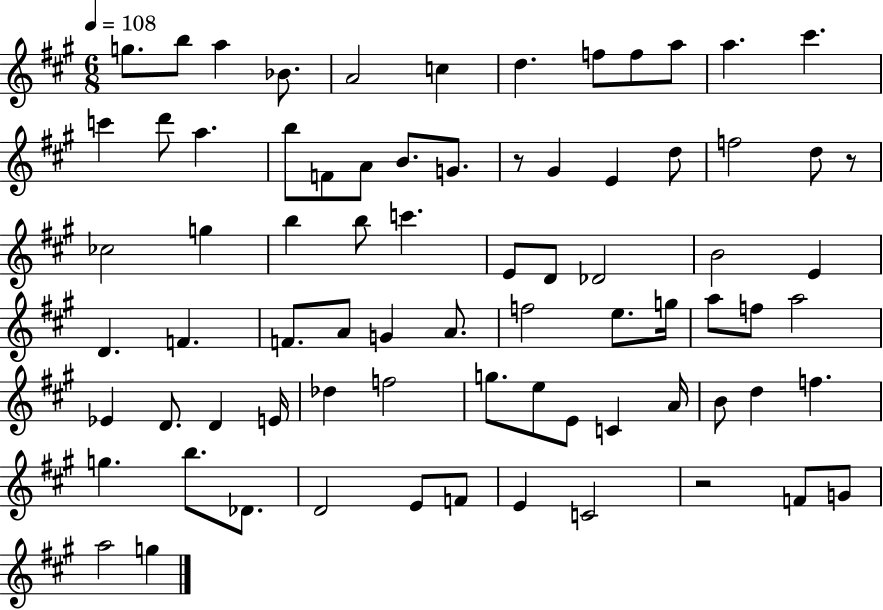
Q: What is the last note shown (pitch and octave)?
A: G5